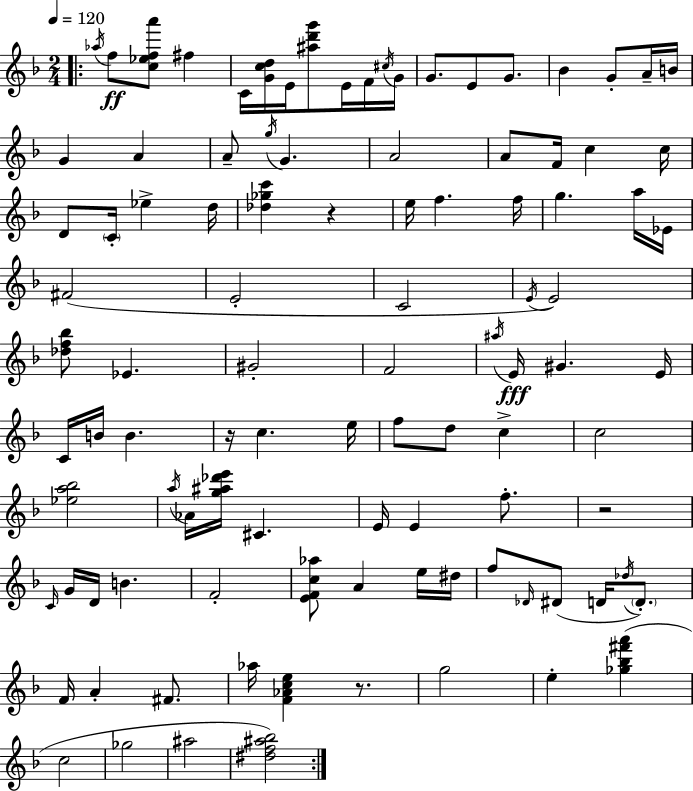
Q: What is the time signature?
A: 2/4